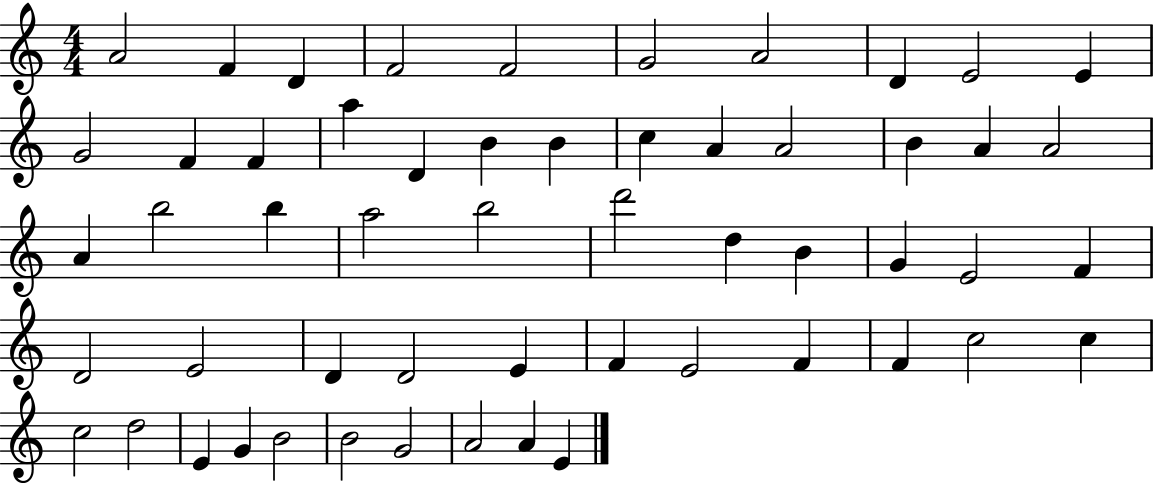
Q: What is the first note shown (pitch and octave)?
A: A4